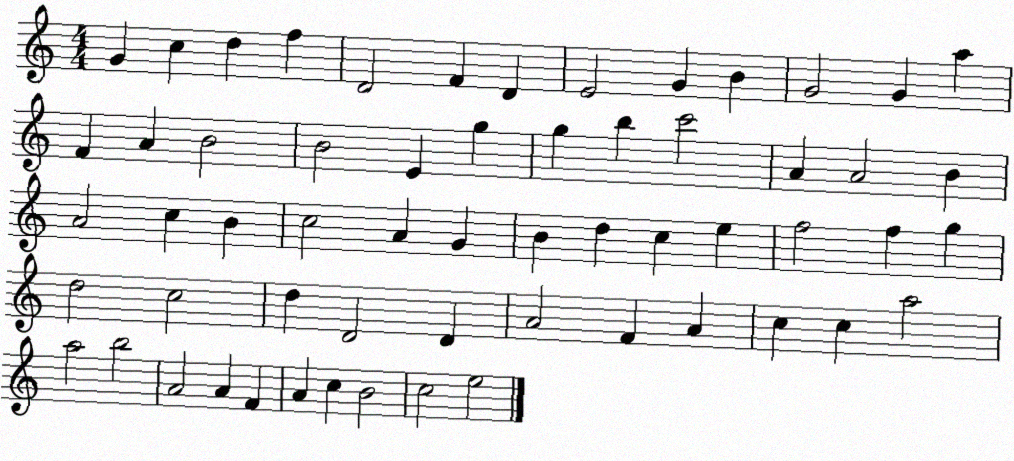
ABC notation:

X:1
T:
M:4/4
L:1/8
K:C
G2 c2 d2 f2 | D4 F2 D2 | E4 G2 B2 | G4 G2 a2 |
F2 A2 B4 | B4 E2 g2 | g2 b2 c'4 | A2 A4 B2 |
A4 c2 B2 | c4 A2 G2 | B2 d2 c2 e2 | f4 f2 g2 |
d4 c4 | d2 D4 D2 | A4 F2 A2 | c2 c2 a4 |
a4 b4 | A4 A2 F2 | A2 c2 B4 | c4 e4 |]